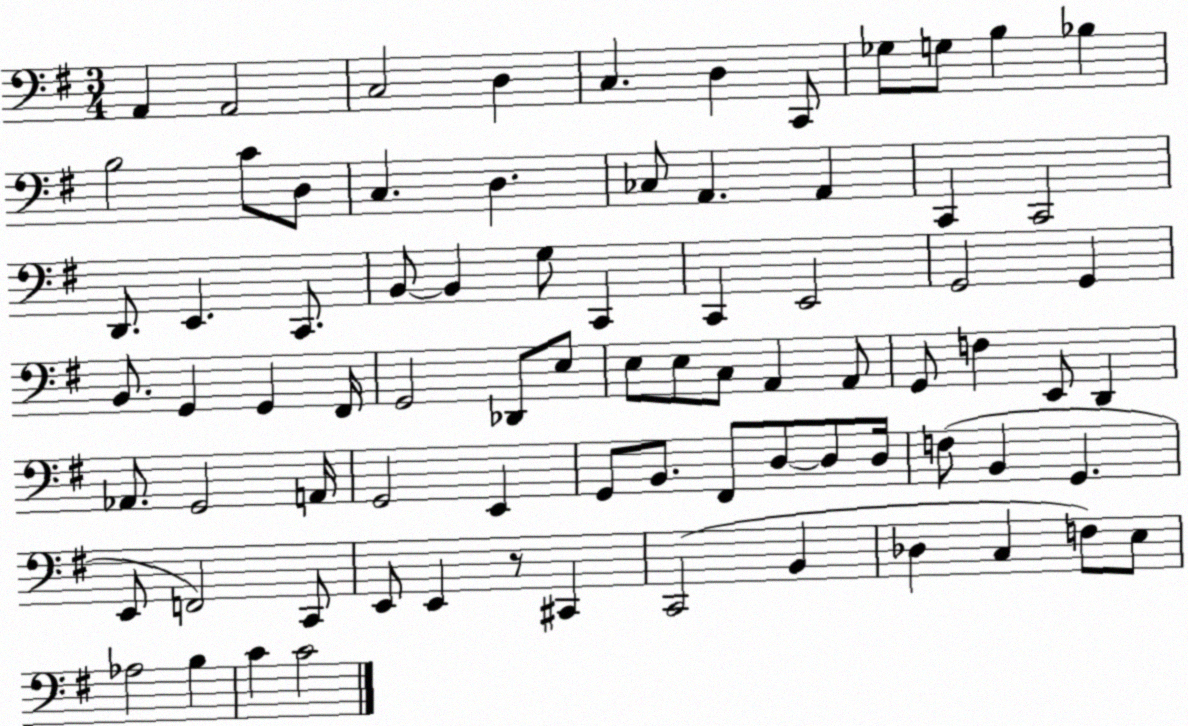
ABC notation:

X:1
T:
M:3/4
L:1/8
K:G clef=bass
A,,2 A,,4 | C,4 D,2 | C,3 D,2 C,, | _G, =G, B,2 _B,2 |
B,4 C D, | C,3 D,3 | _C, A,,3 A,,2 | C,,2 C,,4 |
D,,3/2 E,,3 C,,3/2 | B,,- B,,2 G, C,,2 | C,,2 E,,4 | G,,4 G,,2 |
B,,3/2 G,,2 G,,2 F,,/2 | G,,4 _D,, E, | E, E, C, A,,2 A,, | G,, =F,2 E,, D,,2 |
_A,,3/2 G,,4 =A,,/2 | G,,4 E,,2 | G,, B,,3/2 F,, D,- D, D,/2 | (=F, B,,2 G,,3 |
E,, =F,,4) C,, | E,, E,,2 z ^C,,2 | (C,,4 B,,2 | _D,2 C,2 =F,) E, |
_A,4 B,2 | C2 C4 |]